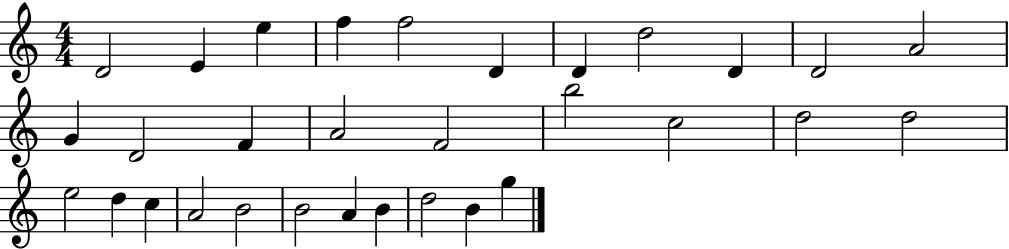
D4/h E4/q E5/q F5/q F5/h D4/q D4/q D5/h D4/q D4/h A4/h G4/q D4/h F4/q A4/h F4/h B5/h C5/h D5/h D5/h E5/h D5/q C5/q A4/h B4/h B4/h A4/q B4/q D5/h B4/q G5/q